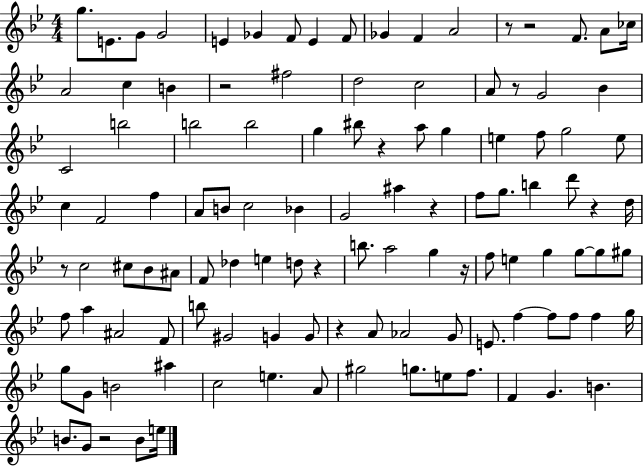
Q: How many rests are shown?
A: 12